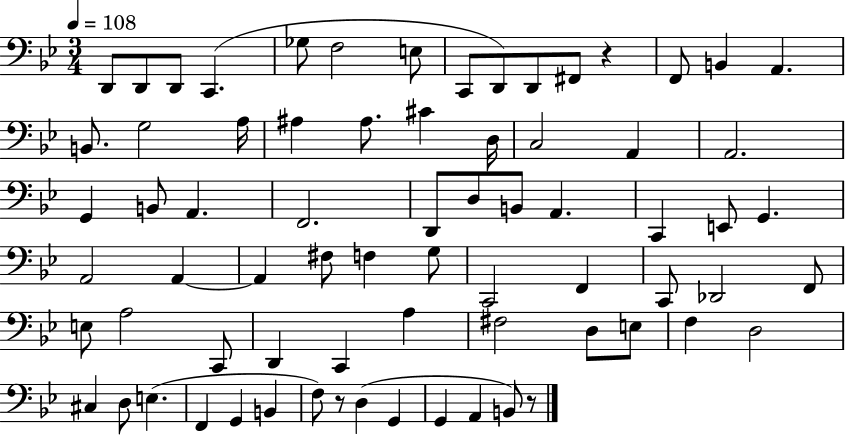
{
  \clef bass
  \numericTimeSignature
  \time 3/4
  \key bes \major
  \tempo 4 = 108
  d,8 d,8 d,8 c,4.( | ges8 f2 e8 | c,8 d,8) d,8 fis,8 r4 | f,8 b,4 a,4. | \break b,8. g2 a16 | ais4 ais8. cis'4 d16 | c2 a,4 | a,2. | \break g,4 b,8 a,4. | f,2. | d,8 d8 b,8 a,4. | c,4 e,8 g,4. | \break a,2 a,4~ | a,4 fis8 f4 g8 | c,2 f,4 | c,8 des,2 f,8 | \break e8 a2 c,8 | d,4 c,4 a4 | fis2 d8 e8 | f4 d2 | \break cis4 d8 e4.( | f,4 g,4 b,4 | f8) r8 d4( g,4 | g,4 a,4 b,8) r8 | \break \bar "|."
}